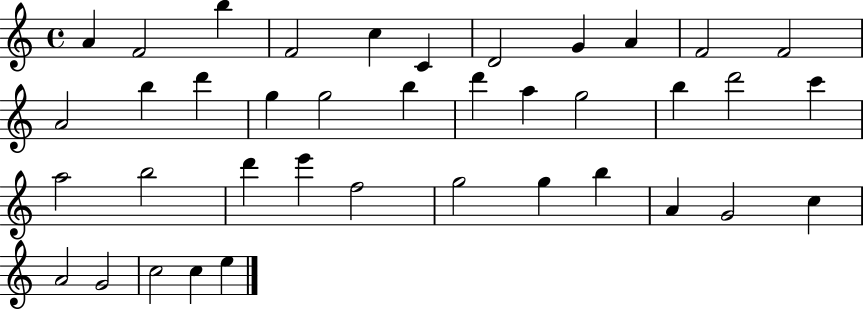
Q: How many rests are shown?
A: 0